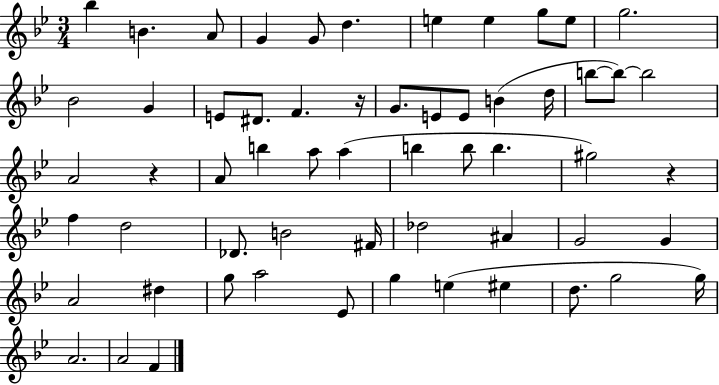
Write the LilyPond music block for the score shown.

{
  \clef treble
  \numericTimeSignature
  \time 3/4
  \key bes \major
  bes''4 b'4. a'8 | g'4 g'8 d''4. | e''4 e''4 g''8 e''8 | g''2. | \break bes'2 g'4 | e'8 dis'8. f'4. r16 | g'8. e'8 e'8 b'4( d''16 | b''8~ b''8~) b''2 | \break a'2 r4 | a'8 b''4 a''8 a''4( | b''4 b''8 b''4. | gis''2) r4 | \break f''4 d''2 | des'8. b'2 fis'16 | des''2 ais'4 | g'2 g'4 | \break a'2 dis''4 | g''8 a''2 ees'8 | g''4 e''4( eis''4 | d''8. g''2 g''16) | \break a'2. | a'2 f'4 | \bar "|."
}